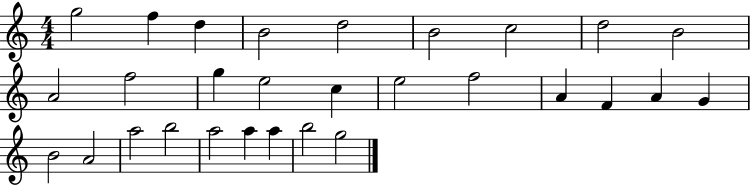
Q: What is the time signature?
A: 4/4